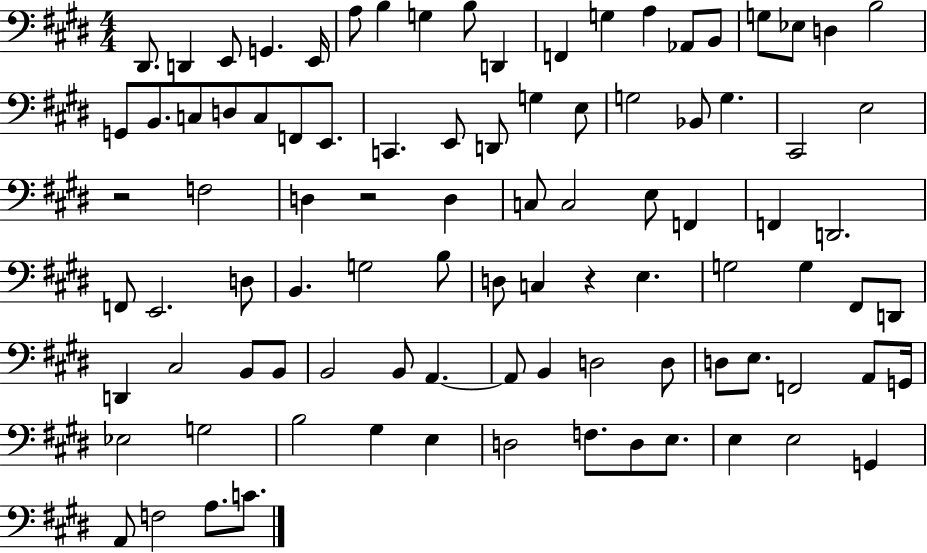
{
  \clef bass
  \numericTimeSignature
  \time 4/4
  \key e \major
  dis,8. d,4 e,8 g,4. e,16 | a8 b4 g4 b8 d,4 | f,4 g4 a4 aes,8 b,8 | g8 ees8 d4 b2 | \break g,8 b,8. c8 d8 c8 f,8 e,8. | c,4. e,8 d,8 g4 e8 | g2 bes,8 g4. | cis,2 e2 | \break r2 f2 | d4 r2 d4 | c8 c2 e8 f,4 | f,4 d,2. | \break f,8 e,2. d8 | b,4. g2 b8 | d8 c4 r4 e4. | g2 g4 fis,8 d,8 | \break d,4 cis2 b,8 b,8 | b,2 b,8 a,4.~ | a,8 b,4 d2 d8 | d8 e8. f,2 a,8 g,16 | \break ees2 g2 | b2 gis4 e4 | d2 f8. d8 e8. | e4 e2 g,4 | \break a,8 f2 a8. c'8. | \bar "|."
}